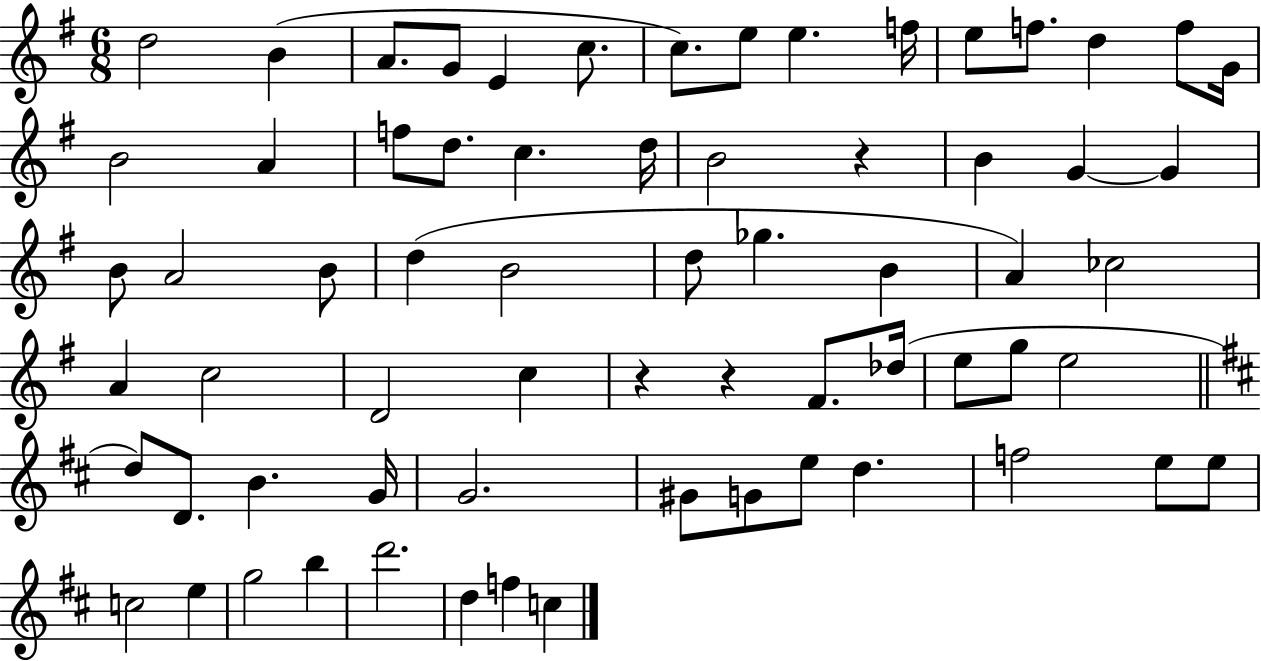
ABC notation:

X:1
T:
M:6/8
L:1/8
K:G
d4 (B2 | A3/2 G E2 c3/2 | c3/2) e e3 =f/2 | e =f3/2 d2 =f G/2 |
B4 A2 | =f d3/2 c3 d/2 | B4 z2 | B2 G2- G2 |
B A4 B | (d2 B4 | d _g3 B2 | A2) _c4 |
A2 c4 | D4 c2 | z2 z2 F3/2 (_d/2 | e g e4 ||
K:D
d) D3/2 B3 G/2 | G6 | ^G =G e d3 | =f4 e e |
=c4 e2 | g4 b2 | d'6 | d2 =f2 =c2 |]